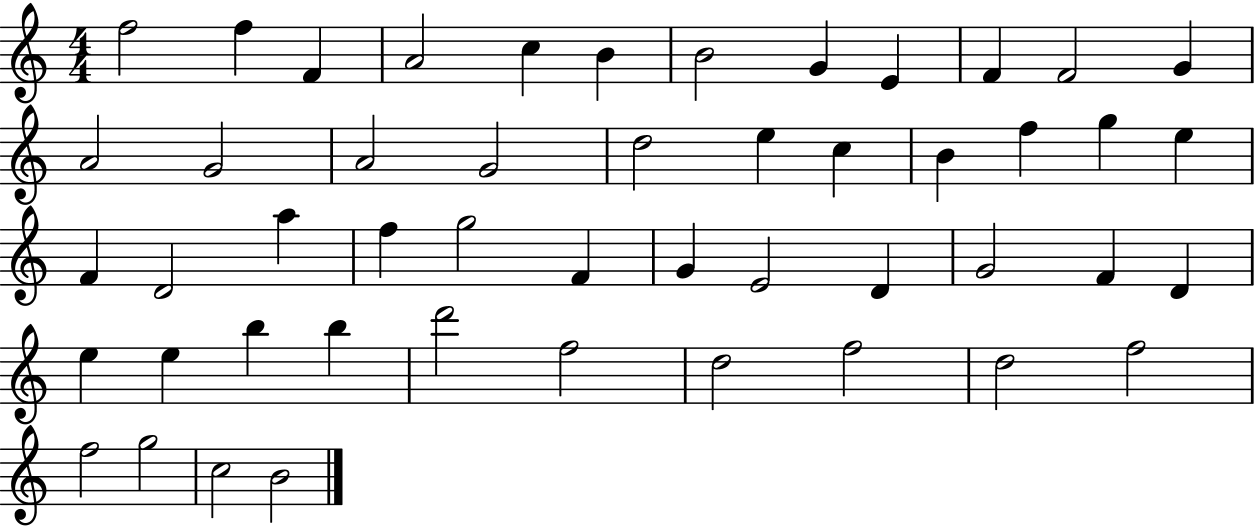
X:1
T:
M:4/4
L:1/8
K:C
f4 f2 F2 | A4 c2 B2 | B4 G2 E2 | F2 F4 G2 |
A4 G4 | A4 G4 | d4 e2 c2 | B2 f2 g2 e2 |
F2 D4 a2 | f2 g4 F2 | G2 E4 D2 | G4 F2 D2 |
e2 e2 b2 b2 | d'4 f4 | d4 f4 | d4 f4 |
f4 g4 | c4 B4 |]